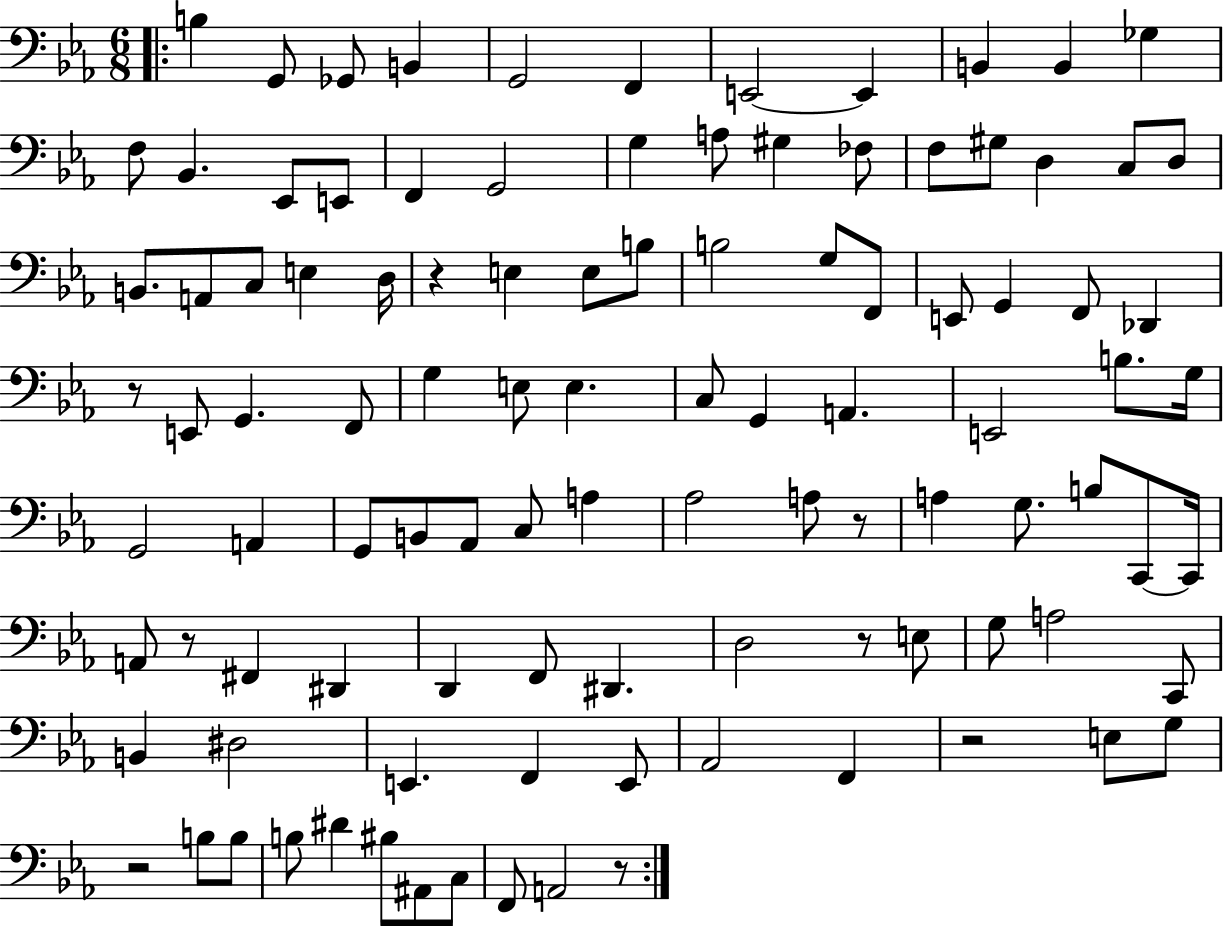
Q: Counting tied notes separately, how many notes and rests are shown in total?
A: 104